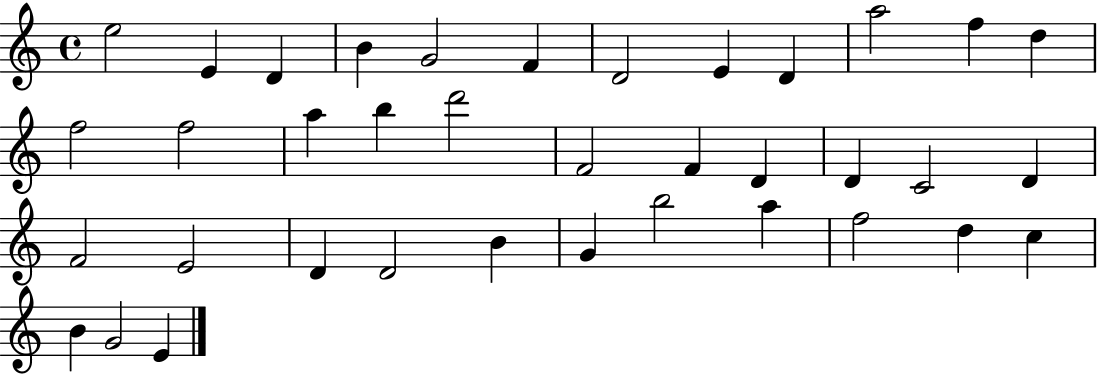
{
  \clef treble
  \time 4/4
  \defaultTimeSignature
  \key c \major
  e''2 e'4 d'4 | b'4 g'2 f'4 | d'2 e'4 d'4 | a''2 f''4 d''4 | \break f''2 f''2 | a''4 b''4 d'''2 | f'2 f'4 d'4 | d'4 c'2 d'4 | \break f'2 e'2 | d'4 d'2 b'4 | g'4 b''2 a''4 | f''2 d''4 c''4 | \break b'4 g'2 e'4 | \bar "|."
}